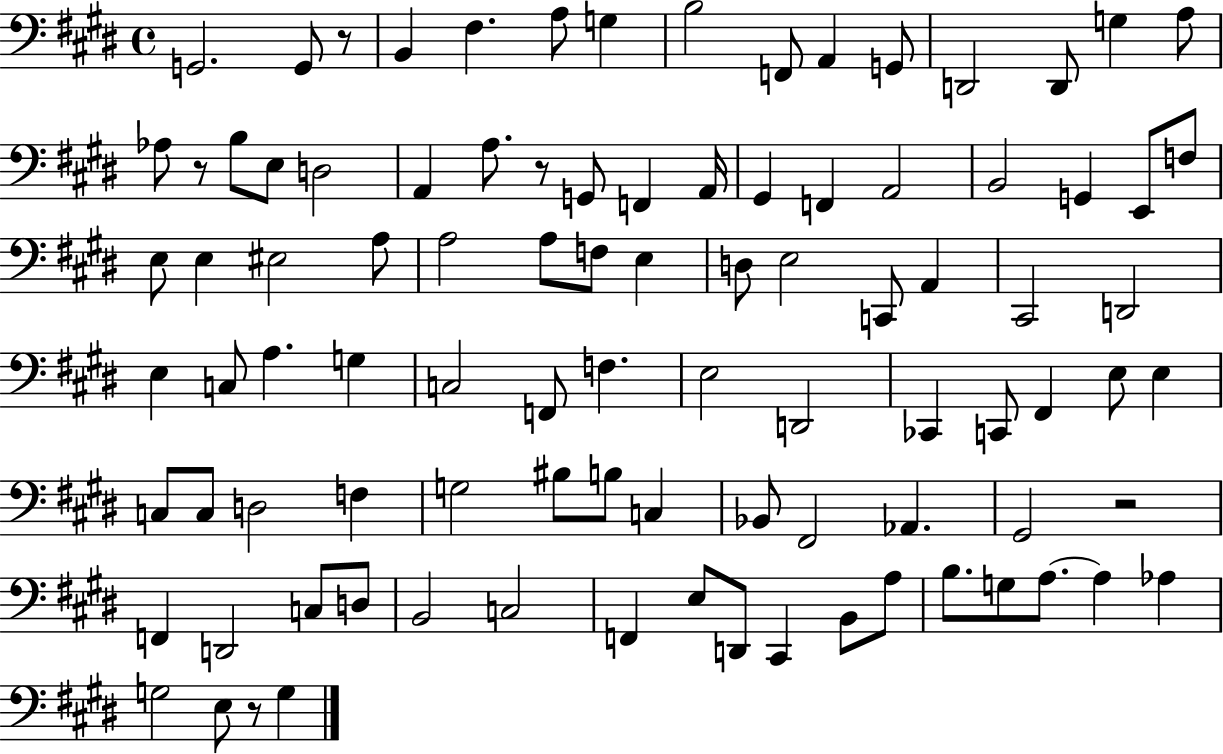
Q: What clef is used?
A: bass